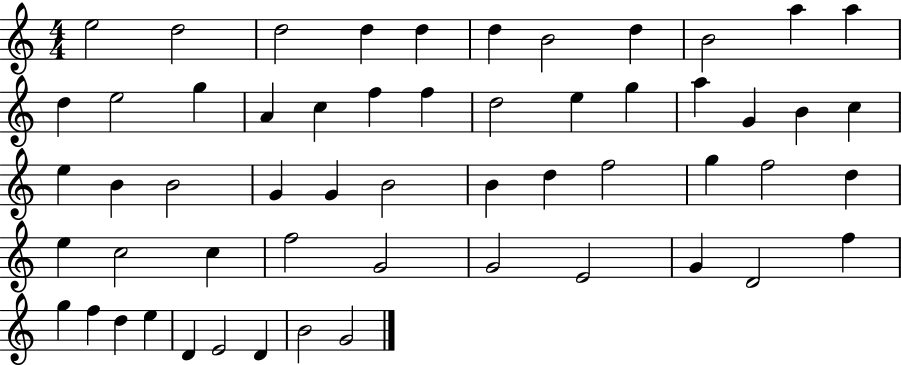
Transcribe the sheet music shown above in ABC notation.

X:1
T:
M:4/4
L:1/8
K:C
e4 d4 | d4 d2 d2 | d2 B4 d2 | B4 a2 a2 |
d2 e4 g2 | A2 c2 f2 f2 | d4 e2 g2 | a2 G2 B2 c2 |
e2 B2 B4 | G2 G2 B4 | B2 d2 f4 | g2 f4 d2 |
e2 c4 c2 | f4 G4 | G4 E4 | G2 D4 f2 |
g2 f2 d2 e2 | D2 E4 D2 | B4 G4 |]